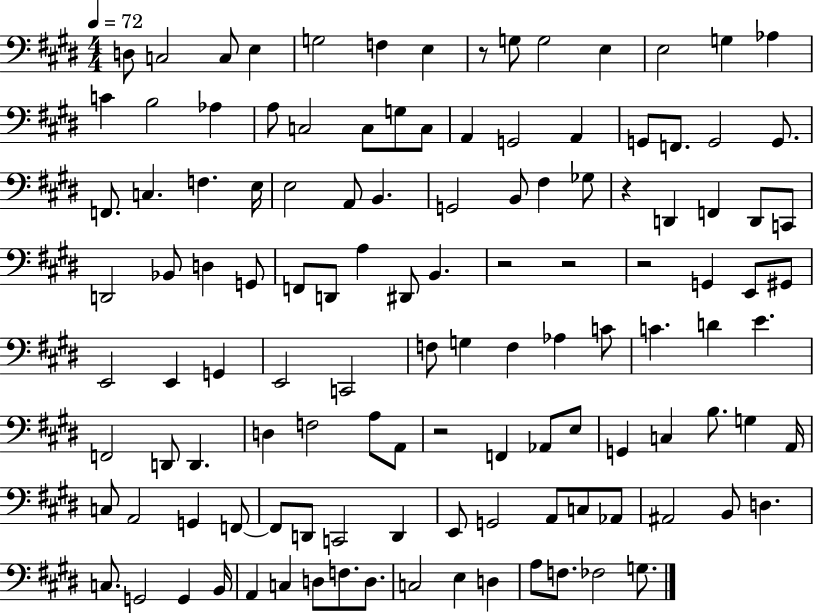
{
  \clef bass
  \numericTimeSignature
  \time 4/4
  \key e \major
  \tempo 4 = 72
  d8 c2 c8 e4 | g2 f4 e4 | r8 g8 g2 e4 | e2 g4 aes4 | \break c'4 b2 aes4 | a8 c2 c8 g8 c8 | a,4 g,2 a,4 | g,8 f,8. g,2 g,8. | \break f,8. c4. f4. e16 | e2 a,8 b,4. | g,2 b,8 fis4 ges8 | r4 d,4 f,4 d,8 c,8 | \break d,2 bes,8 d4 g,8 | f,8 d,8 a4 dis,8 b,4. | r2 r2 | r2 g,4 e,8 gis,8 | \break e,2 e,4 g,4 | e,2 c,2 | f8 g4 f4 aes4 c'8 | c'4. d'4 e'4. | \break f,2 d,8 d,4. | d4 f2 a8 a,8 | r2 f,4 aes,8 e8 | g,4 c4 b8. g4 a,16 | \break c8 a,2 g,4 f,8~ | f,8 d,8 c,2 d,4 | e,8 g,2 a,8 c8 aes,8 | ais,2 b,8 d4. | \break c8. g,2 g,4 b,16 | a,4 c4 d8 f8. d8. | c2 e4 d4 | a8 f8. fes2 g8. | \break \bar "|."
}